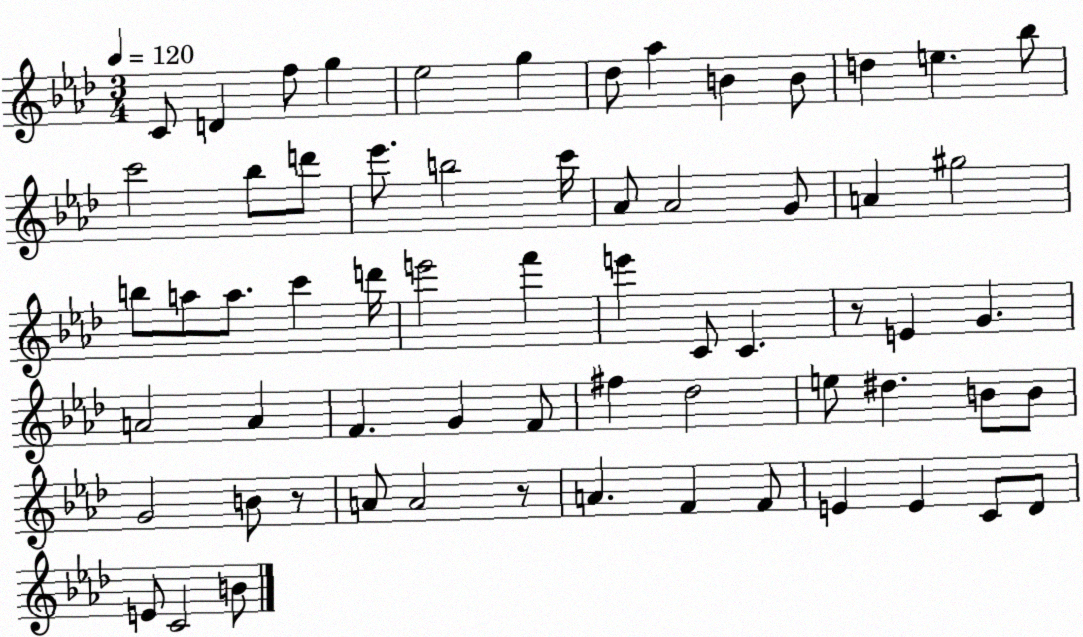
X:1
T:
M:3/4
L:1/8
Q:1/4=120
K:Ab
C =D2 f g2 | e4 g2 | d a2 =B2 =B | =d2 =e3 b |
c'4 b =d' | e'3/2 =b4 c'/2 | A A4 G | =A2 ^g4 |
=b =a =a3/2 c'2 =d'/2 | =e'4 f'2 | =e'2 C C3 | z =E2 G3 |
=A4 =A2 | F3 G2 F | ^f2 d4 | =e ^d3 =B =B |
G4 =B z | =A =A4 z | =A3 F2 F | =E2 =E2 C D |
=E C4 =B |]